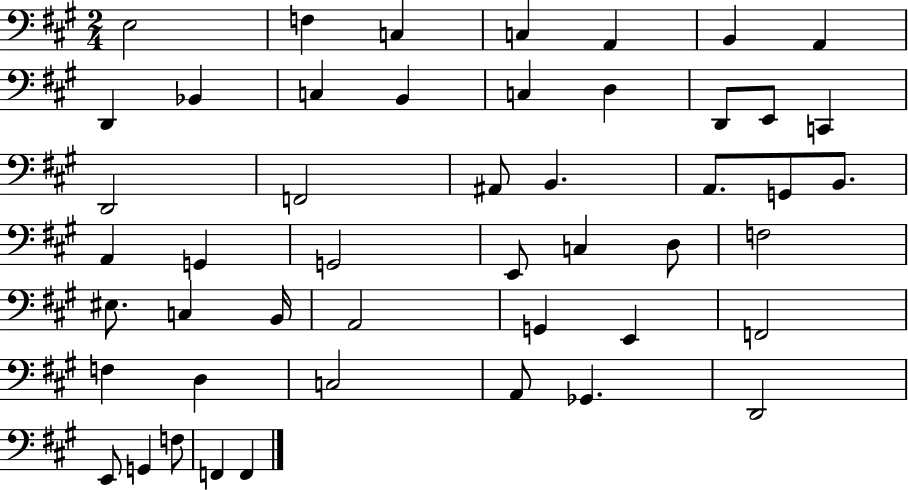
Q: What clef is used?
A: bass